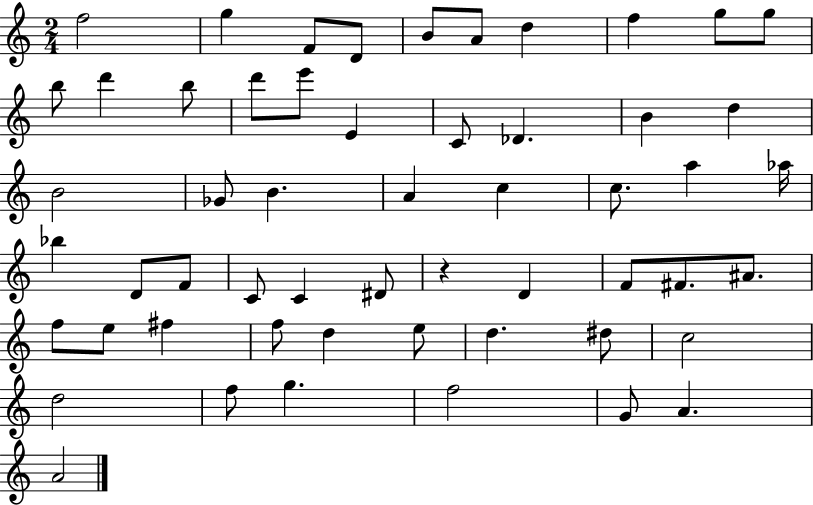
F5/h G5/q F4/e D4/e B4/e A4/e D5/q F5/q G5/e G5/e B5/e D6/q B5/e D6/e E6/e E4/q C4/e Db4/q. B4/q D5/q B4/h Gb4/e B4/q. A4/q C5/q C5/e. A5/q Ab5/s Bb5/q D4/e F4/e C4/e C4/q D#4/e R/q D4/q F4/e F#4/e. A#4/e. F5/e E5/e F#5/q F5/e D5/q E5/e D5/q. D#5/e C5/h D5/h F5/e G5/q. F5/h G4/e A4/q. A4/h